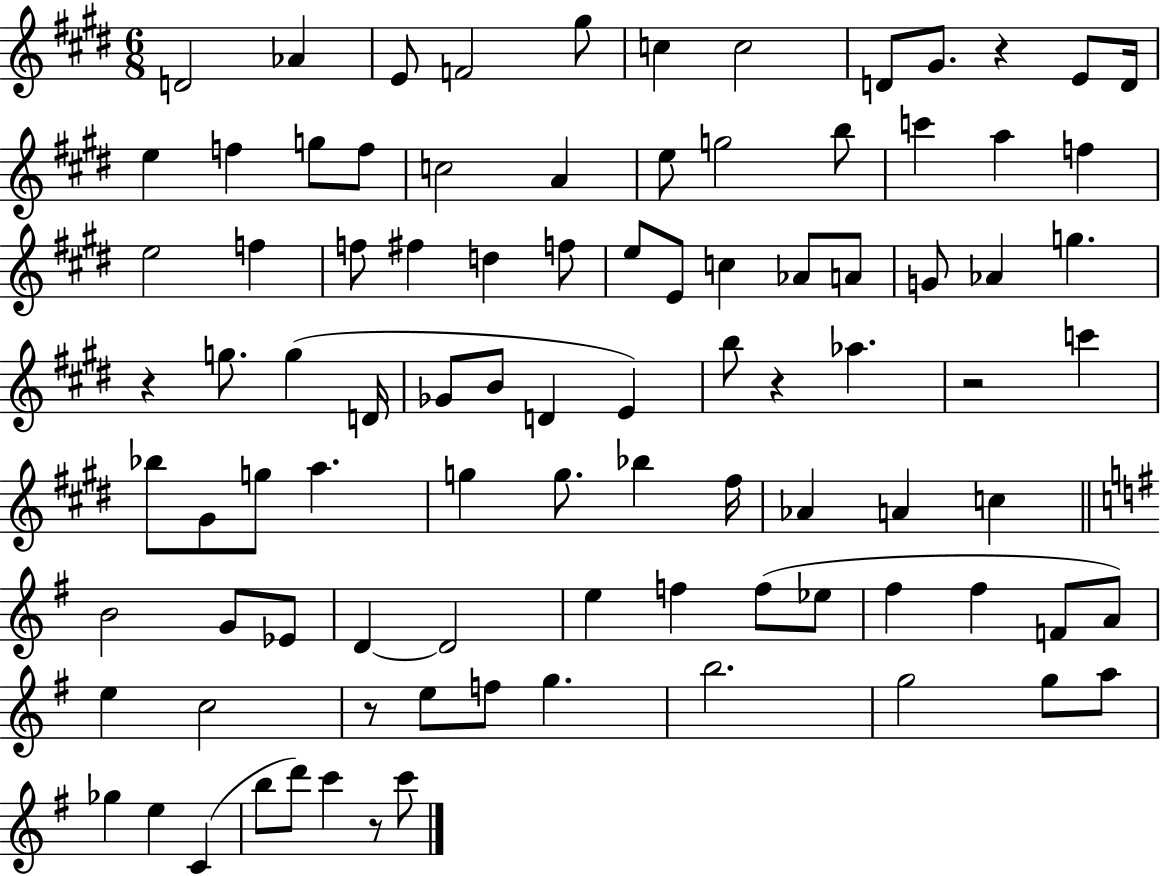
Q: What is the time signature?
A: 6/8